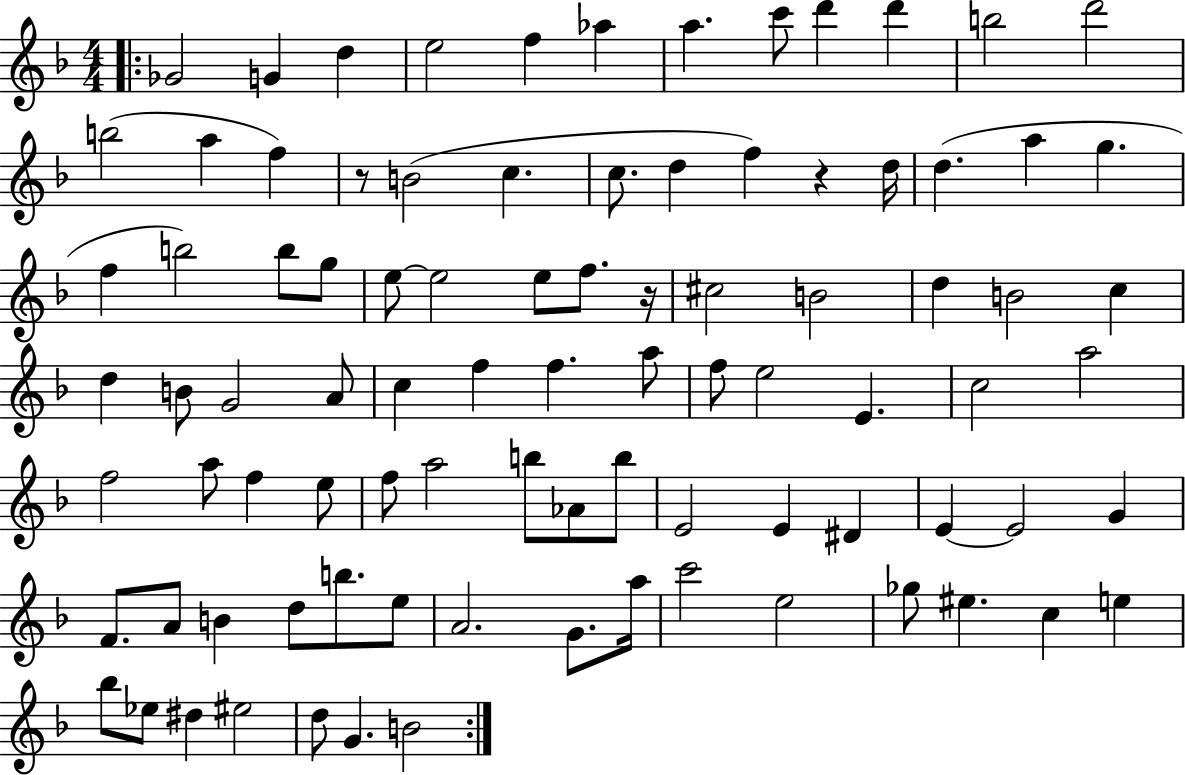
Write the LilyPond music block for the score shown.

{
  \clef treble
  \numericTimeSignature
  \time 4/4
  \key f \major
  \repeat volta 2 { \bar ".|:" ges'2 g'4 d''4 | e''2 f''4 aes''4 | a''4. c'''8 d'''4 d'''4 | b''2 d'''2 | \break b''2( a''4 f''4) | r8 b'2( c''4. | c''8. d''4 f''4) r4 d''16 | d''4.( a''4 g''4. | \break f''4 b''2) b''8 g''8 | e''8~ e''2 e''8 f''8. r16 | cis''2 b'2 | d''4 b'2 c''4 | \break d''4 b'8 g'2 a'8 | c''4 f''4 f''4. a''8 | f''8 e''2 e'4. | c''2 a''2 | \break f''2 a''8 f''4 e''8 | f''8 a''2 b''8 aes'8 b''8 | e'2 e'4 dis'4 | e'4~ e'2 g'4 | \break f'8. a'8 b'4 d''8 b''8. e''8 | a'2. g'8. a''16 | c'''2 e''2 | ges''8 eis''4. c''4 e''4 | \break bes''8 ees''8 dis''4 eis''2 | d''8 g'4. b'2 | }
}